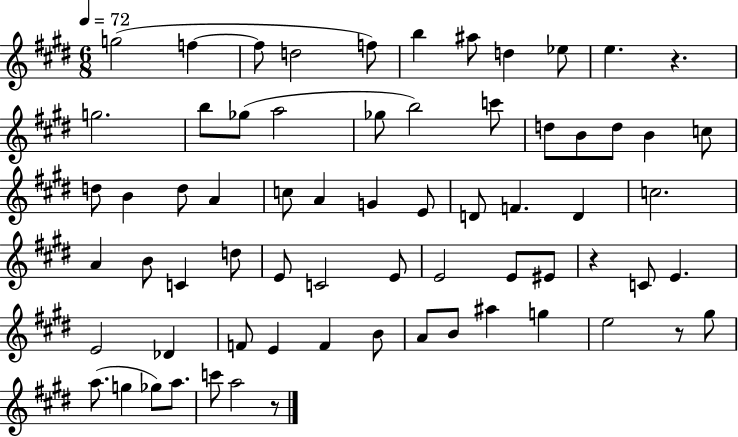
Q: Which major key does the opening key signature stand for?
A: E major